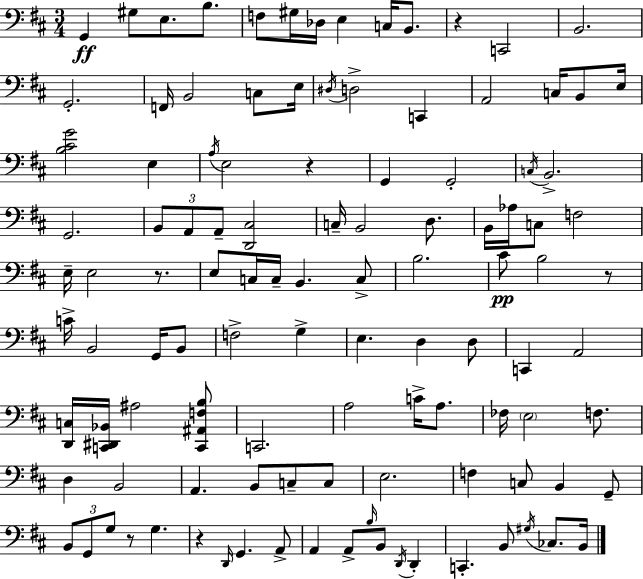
{
  \clef bass
  \numericTimeSignature
  \time 3/4
  \key d \major
  g,4\ff gis8 e8. b8. | f8 gis16 des16 e4 c16 b,8. | r4 c,2 | b,2. | \break g,2.-. | f,16 b,2 c8 e16 | \acciaccatura { dis16 } d2-> c,4 | a,2 c16 b,8 e16 | \break <b cis' g'>2 e4 | \acciaccatura { a16 } e2 r4 | g,4 g,2-. | \acciaccatura { c16 } b,2.-> | \break g,2. | \tuplet 3/2 { b,8 a,8 a,8-- } <d, cis>2 | c16-- b,2 d8. | b,16 aes16 c8 f2 | \break e16-- e2 r8. | e8 c16 c16-- b,4. c8-> | b2. | cis'8\pp b2 r8 | \break c'16-> b,2 g,16 b,8 | f2-> g4-> | e4. d4 d8 | c,4 a,2 | \break <d, c>16 <c, dis, bes,>16 ais2 <c, ais, f b>8 | c,2. | a2 c'16-> a8. | fes16 \parenthesize e2 f8. | \break d4 b,2 | a,4. b,8 c8-- c8 | e2. | f4 c8 b,4 g,8-- | \break \tuplet 3/2 { b,8 g,8 g8 } r8 g4. | r4 \grace { d,16 } g,4. a,8-> | a,4 a,8-> \grace { b16 } b,8 \acciaccatura { d,16 } d,4-. | c,4.-. b,8 \acciaccatura { gis16 } ces8. b,16 | \break \bar "|."
}